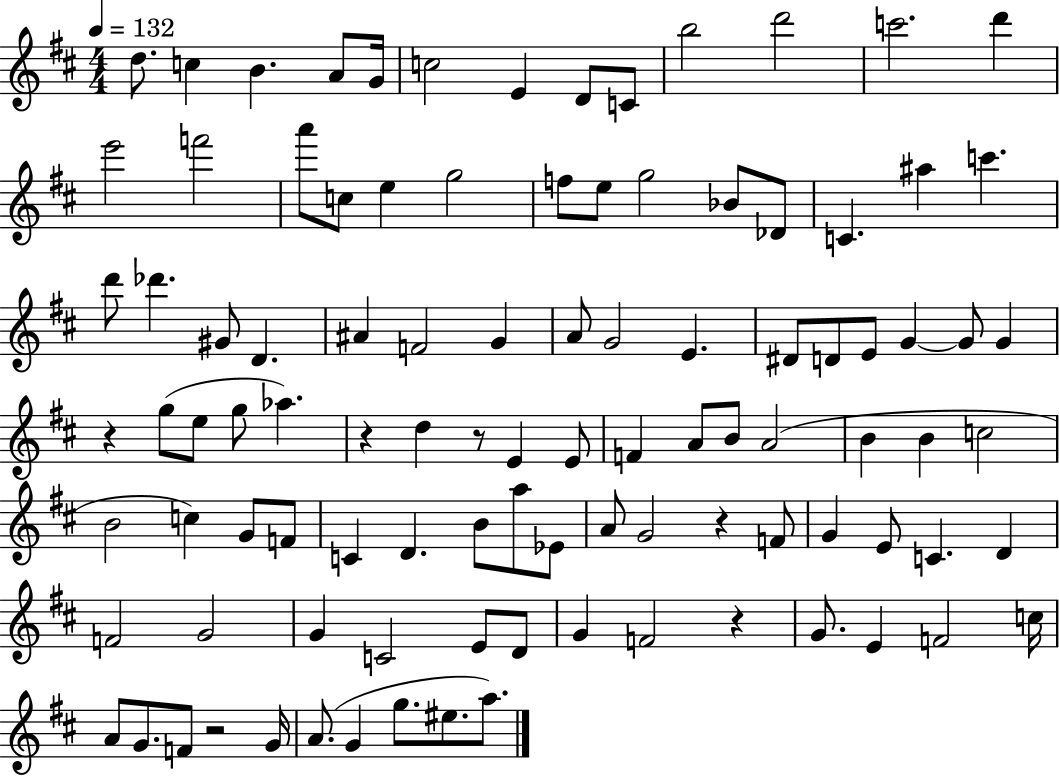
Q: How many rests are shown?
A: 6